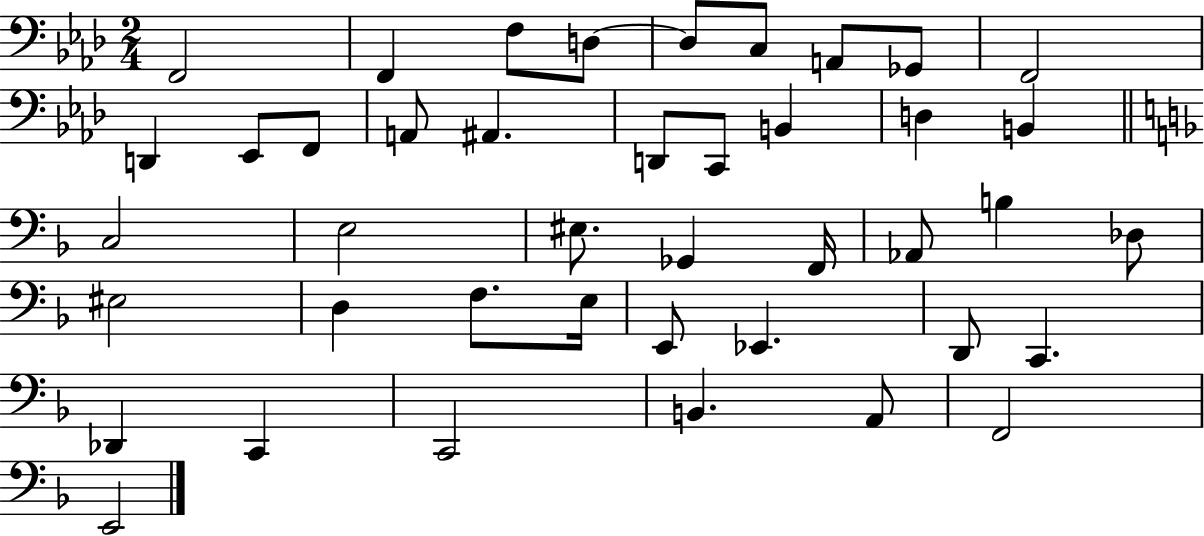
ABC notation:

X:1
T:
M:2/4
L:1/8
K:Ab clef=bass
F,,4 | F,,2 F, =D,- | =D, C, =A,, _G,, | F,,4 |
=D,,2 E,, F,, | =A,, ^A,,3 | =D,, C,, =B,,2 | =D,2 =B,,2 ||
K:Dm clef=bass
C,4 | E,4 | ^E,3/2 _G,,2 F,,/2 | _A,, =B,2 _D, |
^E,4 | D,2 F,3/2 E,/2 | E,, _E,,3 | D,, C,,3 |
_D,,2 C,,2 | C,,4 | =B,,3 A,, | F,,4 |
E,,4 |]